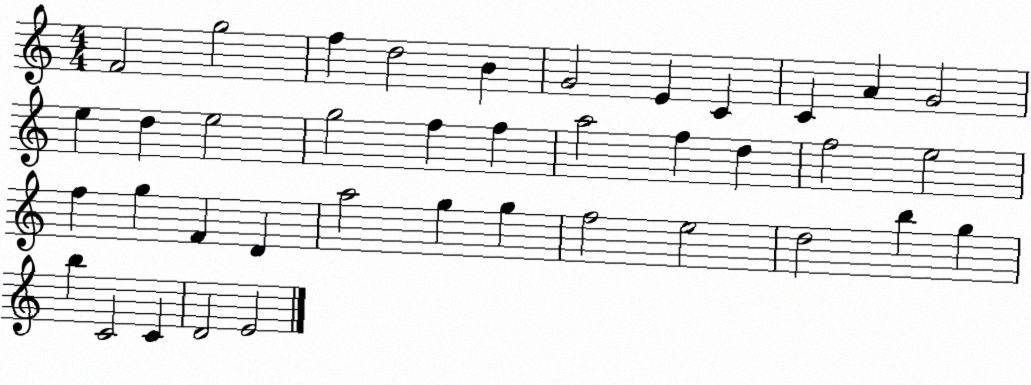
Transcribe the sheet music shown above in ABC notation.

X:1
T:
M:4/4
L:1/8
K:C
F4 g4 | f2 d4 B2 | G4 E2 C2 | C2 A2 G4 |
e2 d2 e4 | g4 f2 f2 | a4 f2 d2 | f4 e4 |
f2 g2 F2 D2 | a4 g2 g2 | f4 e4 | d4 b2 g2 |
b2 C4 C2 | D4 E4 |]